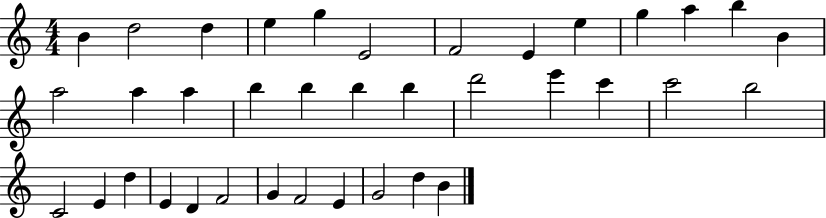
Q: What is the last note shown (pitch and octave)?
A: B4